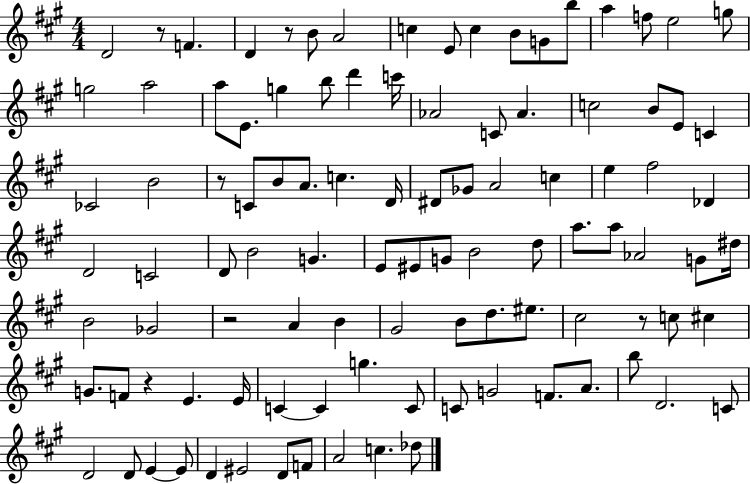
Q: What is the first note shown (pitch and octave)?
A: D4